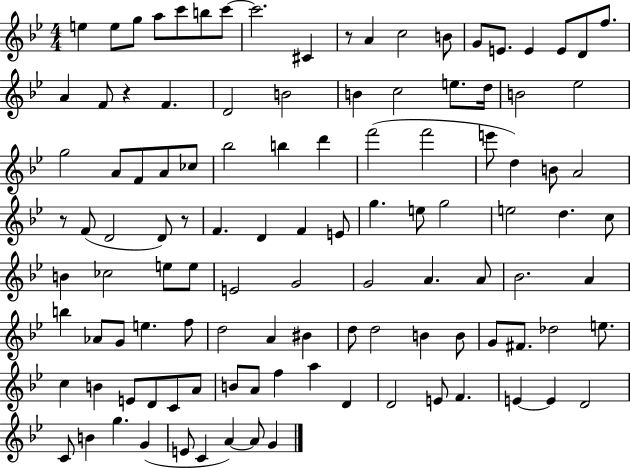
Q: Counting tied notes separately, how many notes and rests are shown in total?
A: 113